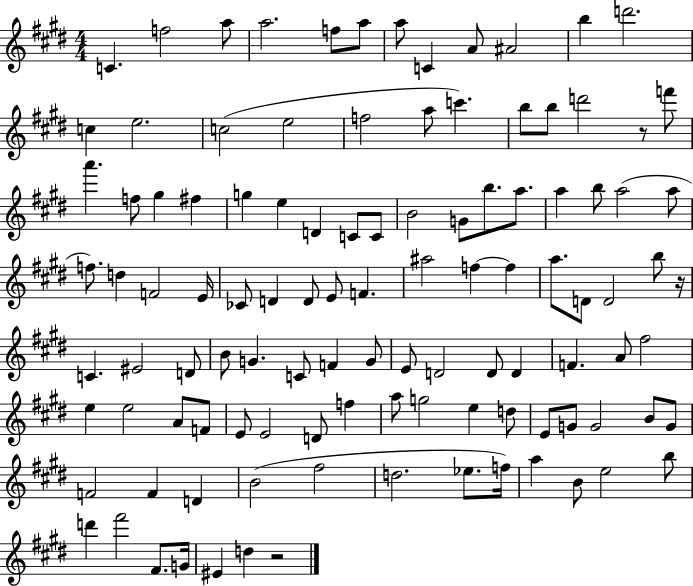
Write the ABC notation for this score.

X:1
T:
M:4/4
L:1/8
K:E
=C3 =f4 a | a6 =f a | a =C2 A ^A4 | b2 =d'6 |
=c2 e6 | (=c4 e4 | =f4 a =c'3) | b b =d'4 z =f' |
a'3 =f g2 ^f2 | =g2 e2 =D2 =C =C | B4 =G b3/2 a3/2 | a2 b (a4 a |
=f3/2) =d2 =F4 E/2 | _C =D2 =D E =F3 | ^a4 =f2- =f2 | a3/2 =D =D4 b z/2 |
=C3 ^E4 =D | B =G3 =C =F2 =G | E =D4 =D =D2 | =F3 A ^f4 |
e2 e4 A =F | E E4 =D =f2 | a =g4 e2 =d | E =G =G4 B =G |
=F4 =F2 =D2 | (B4 f4 | =d6 _e3/2 =f/2) | a2 B e4 b |
=d'2 f'4 F3/2 =G/2 | ^E2 =d2 z4 |]